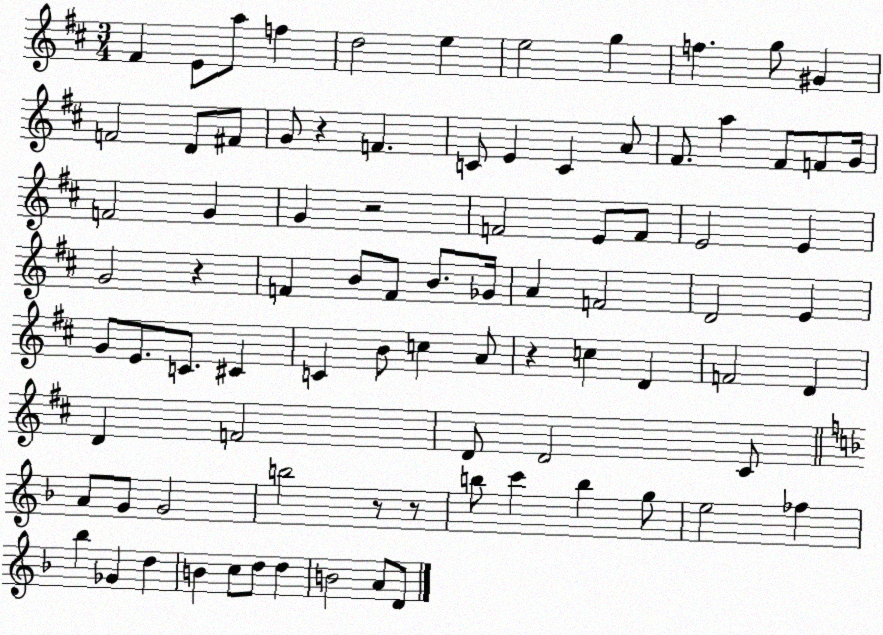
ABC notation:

X:1
T:
M:3/4
L:1/8
K:D
F2 E a =f2 | d4 e2 | e4 g2 | =f3 g ^G2 |
=F4 D ^F | G z2 =F3 | =C E2 =C2 A | F3/2 a2 F =F G/2 |
=F4 G2 | G2 z4 | =F4 E =F | E4 E2 |
G4 z2 | =F2 B =F B3/2 _G/2 | A2 =F4 | D4 E2 |
G E3/2 =C3/2 ^C2 | =C2 B =c2 A | z2 =c2 D2 | =F4 D2 |
D2 =F4 | D D4 C ||
K:F
A G G4 | =b4 z z | =b c'2 =b2 g | e4 _f2 |
b2 _G2 d2 | =B2 c d d2 | =B4 A D |]